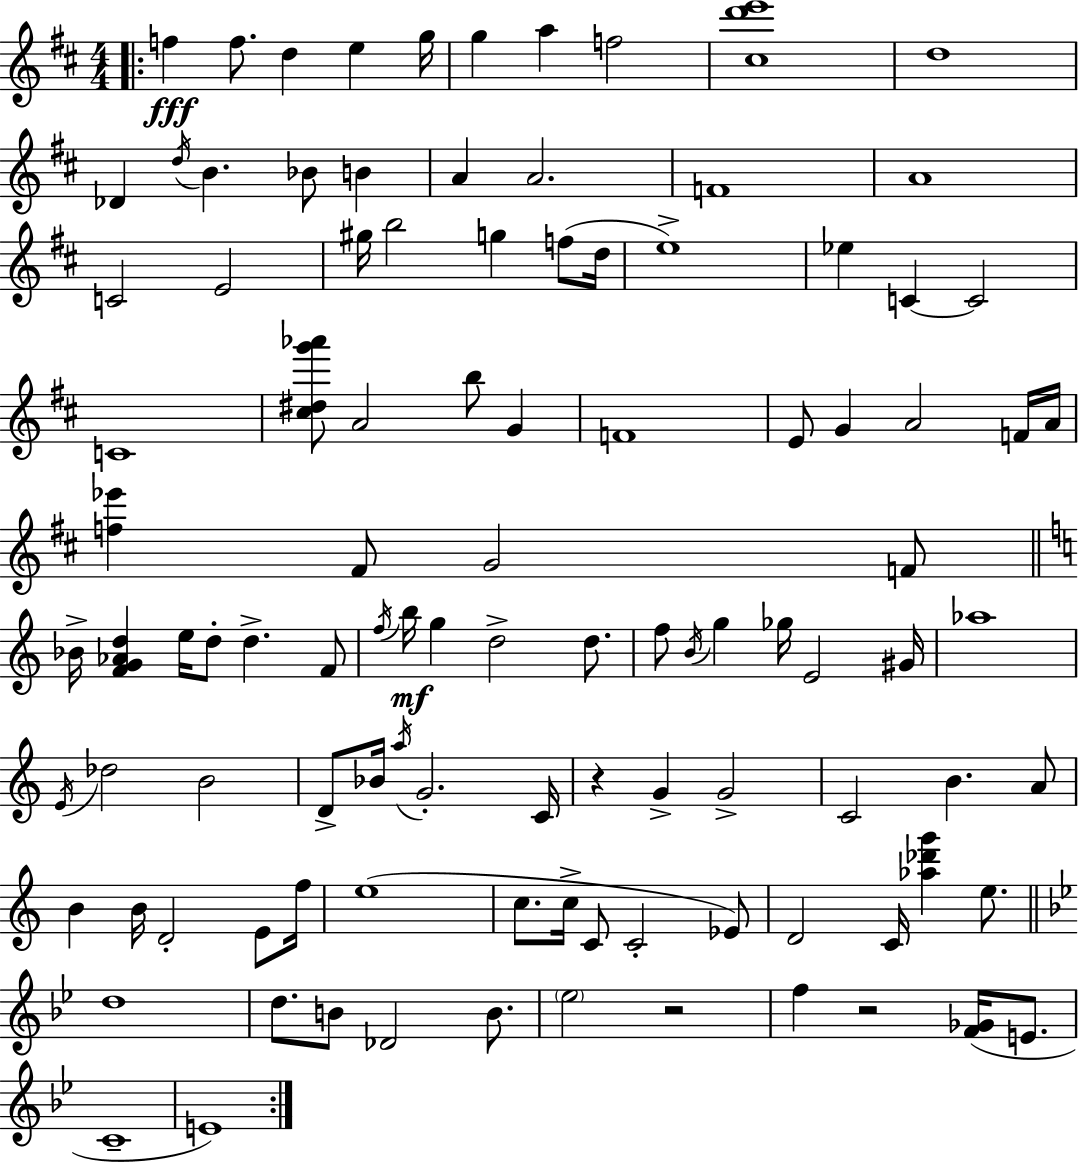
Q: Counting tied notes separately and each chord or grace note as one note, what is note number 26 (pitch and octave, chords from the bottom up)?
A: D5